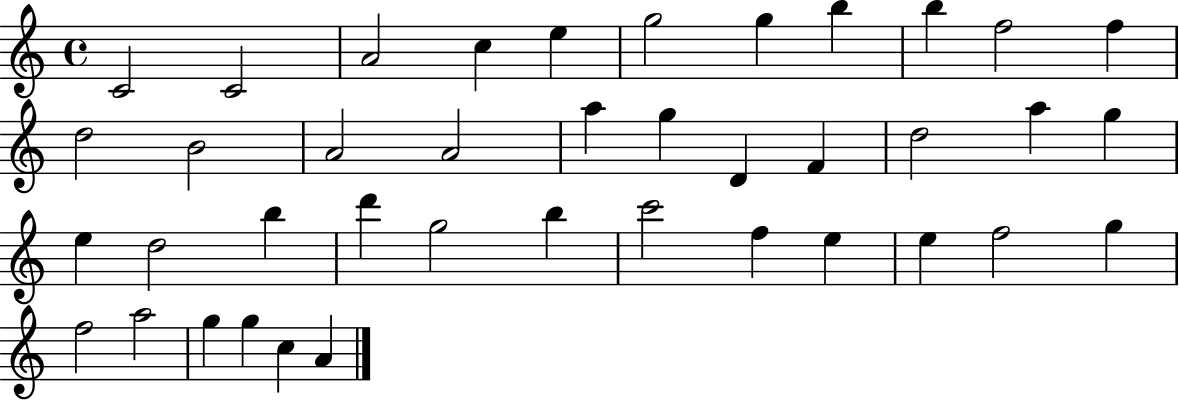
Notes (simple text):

C4/h C4/h A4/h C5/q E5/q G5/h G5/q B5/q B5/q F5/h F5/q D5/h B4/h A4/h A4/h A5/q G5/q D4/q F4/q D5/h A5/q G5/q E5/q D5/h B5/q D6/q G5/h B5/q C6/h F5/q E5/q E5/q F5/h G5/q F5/h A5/h G5/q G5/q C5/q A4/q